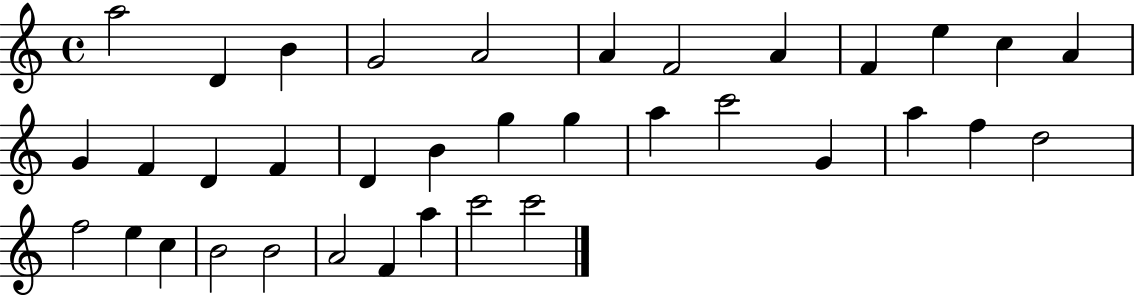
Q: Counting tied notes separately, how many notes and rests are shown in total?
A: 36